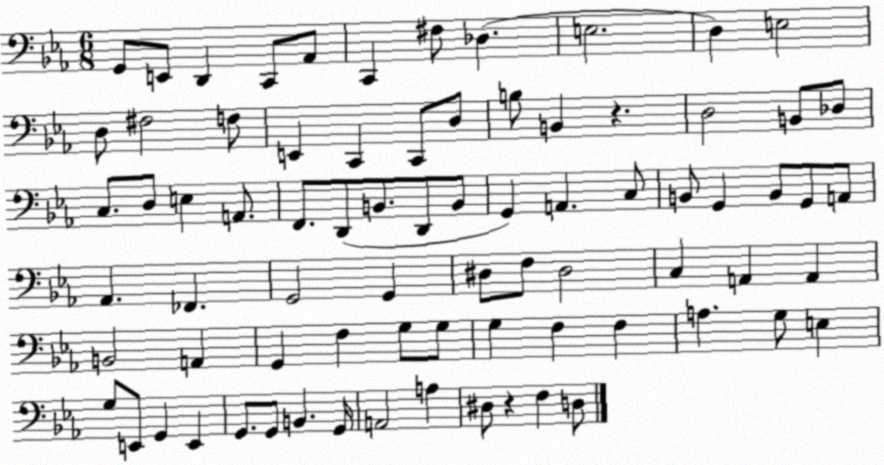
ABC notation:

X:1
T:
M:6/8
L:1/8
K:Eb clef=bass
G,, =E,, D,,2 C,, A,, | C,,2 ^F, (_D,3 | =E,6 | D,2) =E,4 |
D, ^F,4 =F, | =E,,2 C,,2 C,, D, | =B, =B,,2 z3 | D,4 =B,, _D, |
C,3/2 D, =E,2 =A,,3/2 | F,,3/2 (D,, =B,,3/2 D,, =B,, | G,,2) =A,,3 C, | =B,, G,,2 =B,, G,, =A,, |
A,,3 _F,,3 | G,,4 G,,2 | ^D, F, ^D,4 | C,2 =A,,2 =A,,2 |
=B,,4 =A,,2 | G,,2 F,2 G, G, | G,2 F,2 F,2 | =A,3 G, =E,2 |
G, =E,, G,,2 =E,,2 | G,,3/2 G,, =B,,3 G,,/2 | =A,,4 =A,2 | ^D, z2 F,2 =D, |]